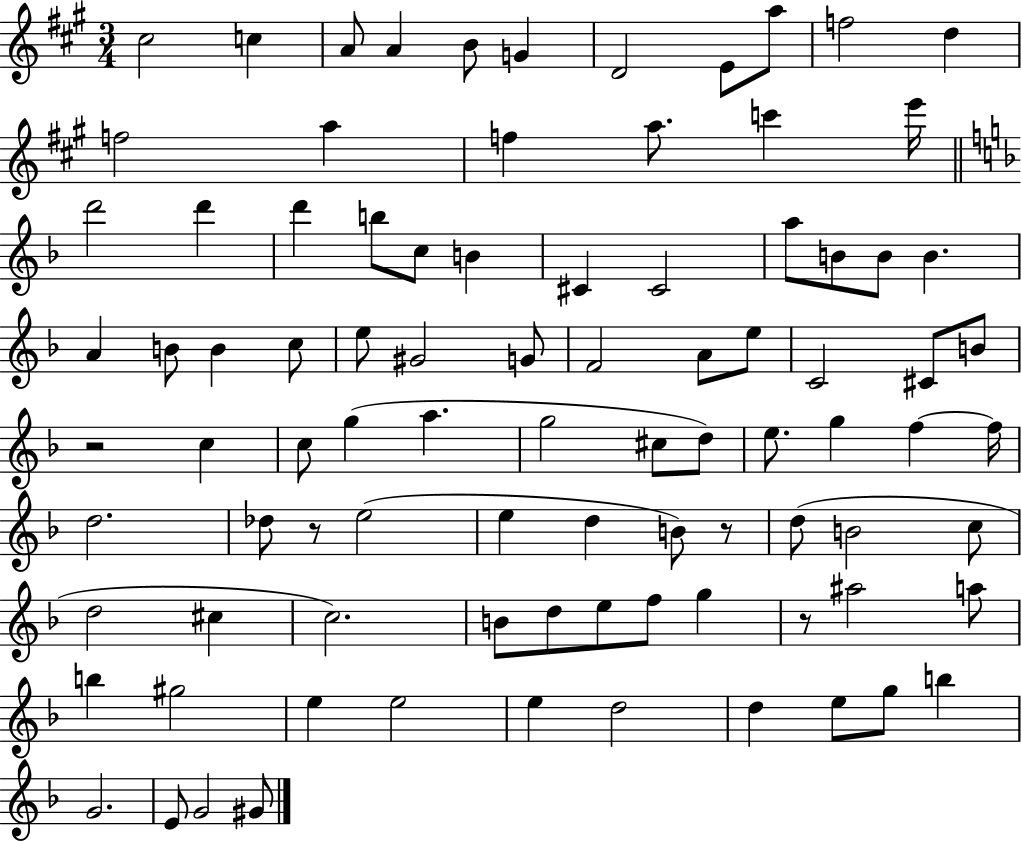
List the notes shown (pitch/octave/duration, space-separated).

C#5/h C5/q A4/e A4/q B4/e G4/q D4/h E4/e A5/e F5/h D5/q F5/h A5/q F5/q A5/e. C6/q E6/s D6/h D6/q D6/q B5/e C5/e B4/q C#4/q C#4/h A5/e B4/e B4/e B4/q. A4/q B4/e B4/q C5/e E5/e G#4/h G4/e F4/h A4/e E5/e C4/h C#4/e B4/e R/h C5/q C5/e G5/q A5/q. G5/h C#5/e D5/e E5/e. G5/q F5/q F5/s D5/h. Db5/e R/e E5/h E5/q D5/q B4/e R/e D5/e B4/h C5/e D5/h C#5/q C5/h. B4/e D5/e E5/e F5/e G5/q R/e A#5/h A5/e B5/q G#5/h E5/q E5/h E5/q D5/h D5/q E5/e G5/e B5/q G4/h. E4/e G4/h G#4/e